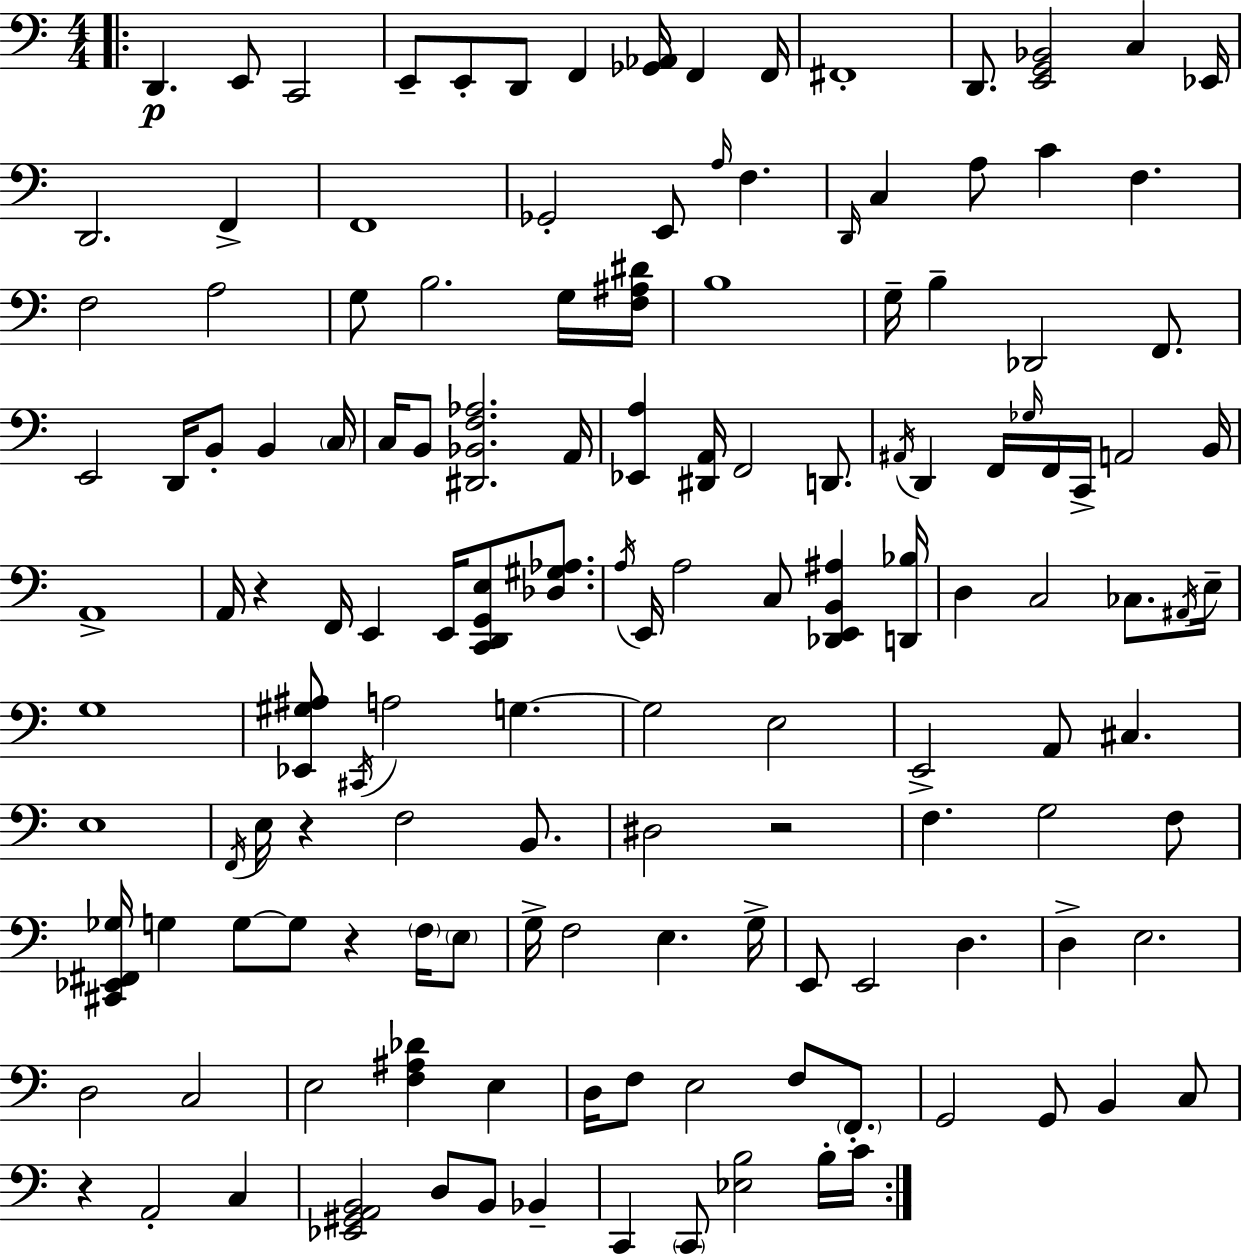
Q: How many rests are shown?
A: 5